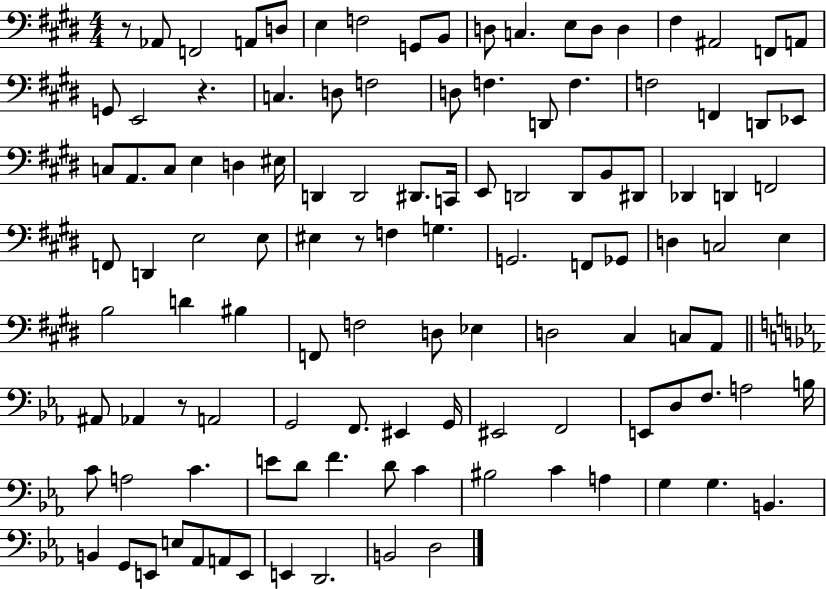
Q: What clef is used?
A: bass